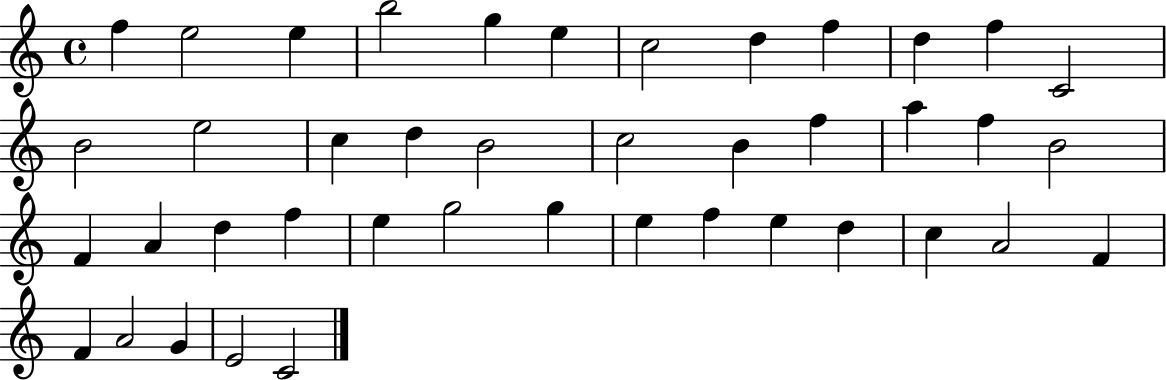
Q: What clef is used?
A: treble